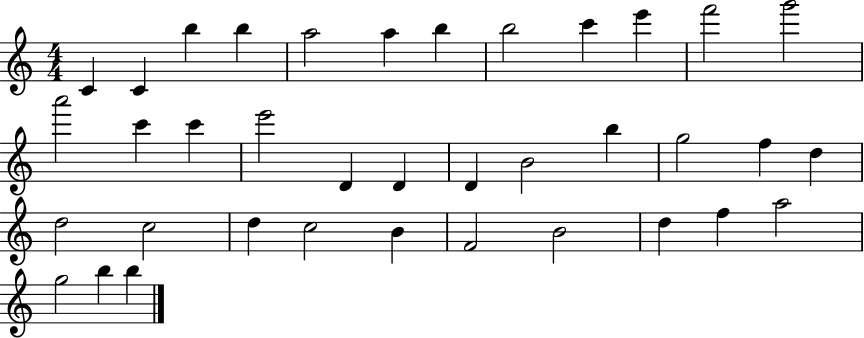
X:1
T:
M:4/4
L:1/8
K:C
C2 C2 b2 b2 | a4 a2 b2 | b4 c'2 e'2 | f'4 g'4 |
a'4 c'2 c'2 | e'4 D2 D2 | D2 B4 b2 | g4 f2 d2 |
d4 c4 | d2 c4 B2 | F4 B4 | d2 f2 a4 |
g4 b2 b2 |]